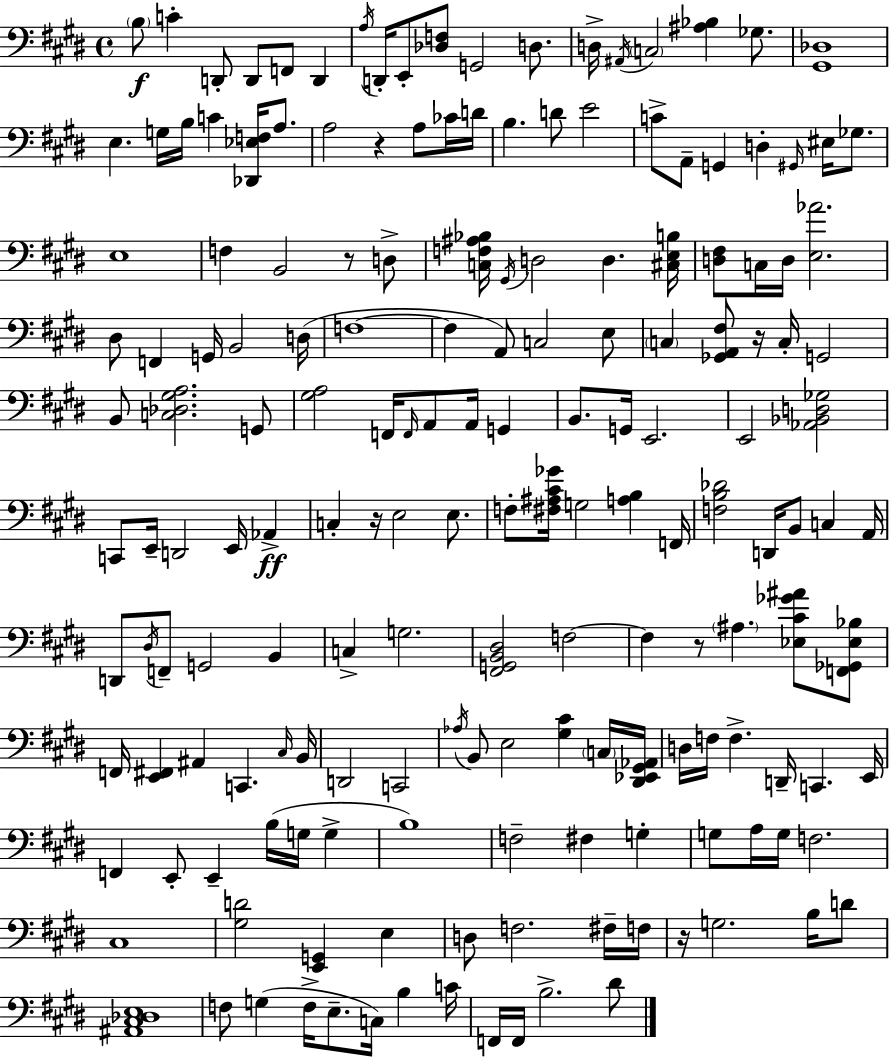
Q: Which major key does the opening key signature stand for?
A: E major